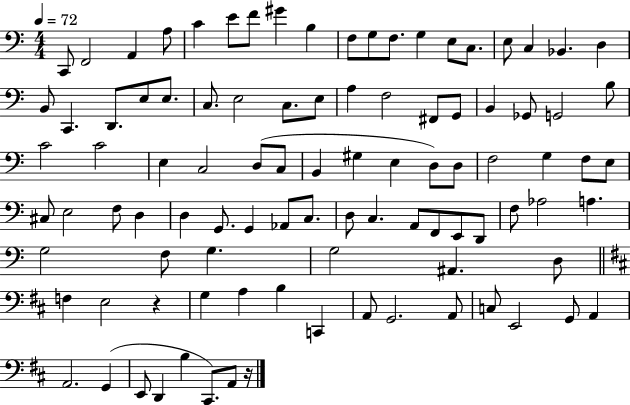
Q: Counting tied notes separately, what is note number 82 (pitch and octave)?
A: A2